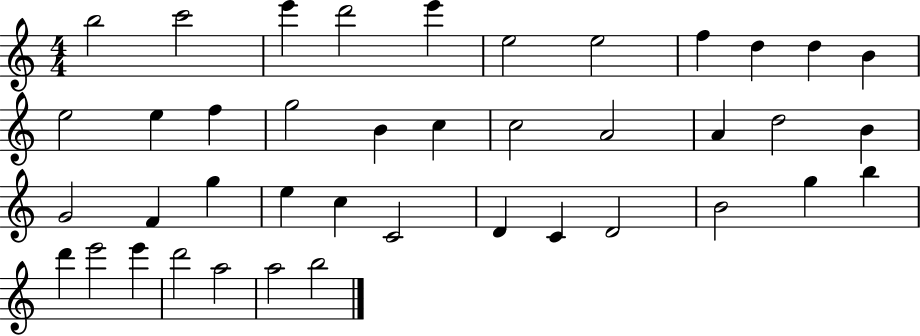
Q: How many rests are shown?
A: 0